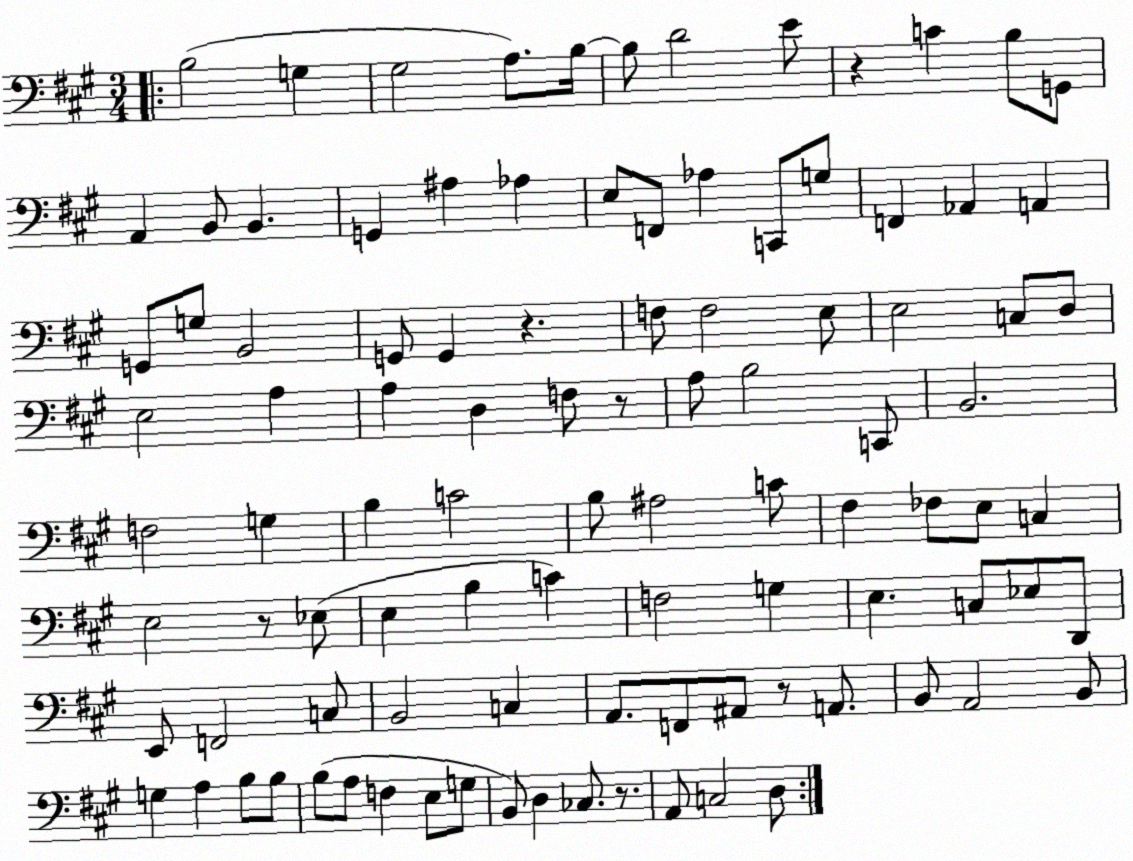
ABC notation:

X:1
T:
M:3/4
L:1/8
K:A clef=bass
|: (B,4 =G,2 | G,4 A,3/2) B,/2- | B, D4 E | z2 =C2 B, =G,, |
A,,2 B,, B,,3 | =G,,2 ^A,2 _A,2 | E, =F,, _A,2 =C,, =G, | =F,,2 _A,,2 =A,,2 |
=G,, =G, B,,4 | =G,, =G,,2 z3 | =F, =F,4 E, | E,4 =C, D, |
E,4 A,2 | A,2 D,2 =F, z | A, B,4 =C,, | B,,6 |
=F,4 =G,2 | B,2 =C4 | B, ^A,4 =C | F,2 _F, E, =C,2 |
E,4 z (_E, | E,2 B,2 =C2) | =F,4 =G,2 | E,3 =C, _E, D,, |
E,, =F,,4 =C, | B,,4 =C,2 | A,,3/2 =F,, ^A,, z =A,,3/2 | B,, A,,4 B,, |
=G,2 A,2 B, B, | (B, A, =F,2 E, =G, | B,,) D,2 _C,3/2 z3/2 | A,, =C,4 D, :|